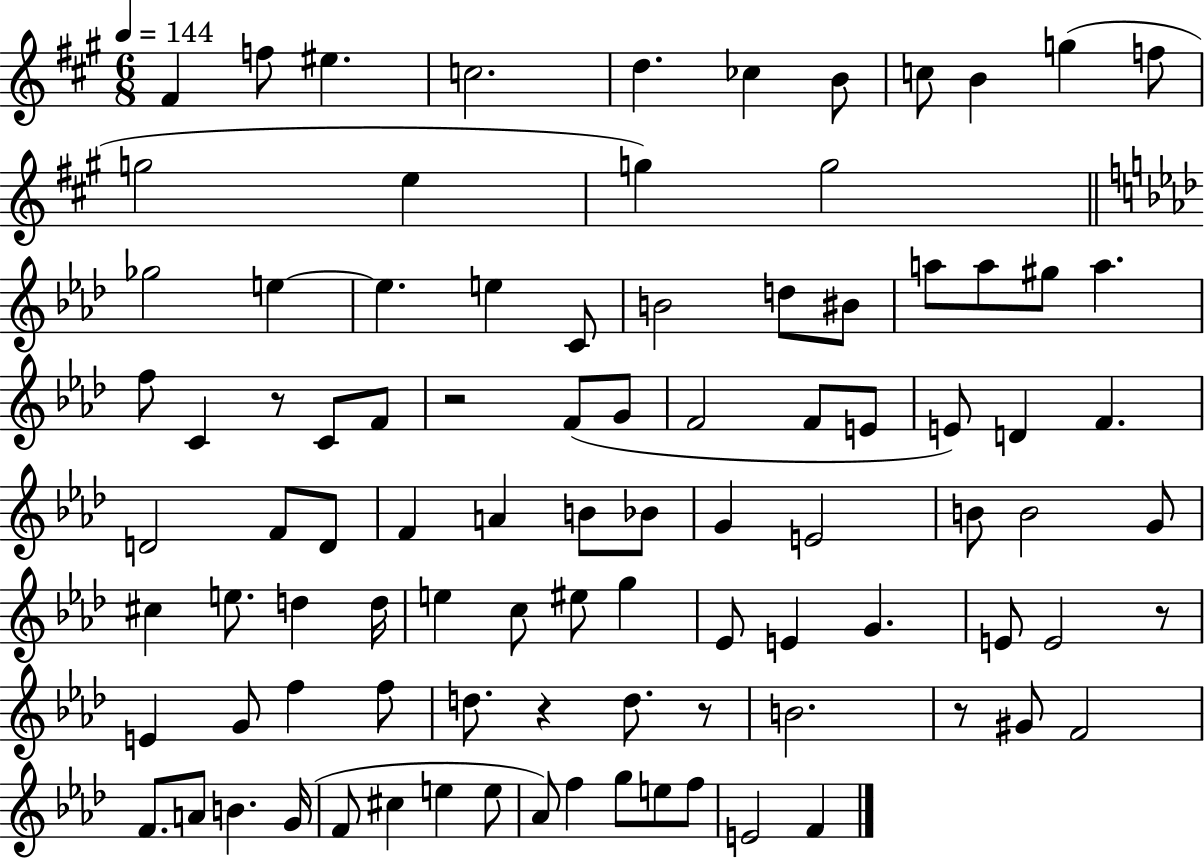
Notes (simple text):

F#4/q F5/e E#5/q. C5/h. D5/q. Cb5/q B4/e C5/e B4/q G5/q F5/e G5/h E5/q G5/q G5/h Gb5/h E5/q E5/q. E5/q C4/e B4/h D5/e B#4/e A5/e A5/e G#5/e A5/q. F5/e C4/q R/e C4/e F4/e R/h F4/e G4/e F4/h F4/e E4/e E4/e D4/q F4/q. D4/h F4/e D4/e F4/q A4/q B4/e Bb4/e G4/q E4/h B4/e B4/h G4/e C#5/q E5/e. D5/q D5/s E5/q C5/e E#5/e G5/q Eb4/e E4/q G4/q. E4/e E4/h R/e E4/q G4/e F5/q F5/e D5/e. R/q D5/e. R/e B4/h. R/e G#4/e F4/h F4/e. A4/e B4/q. G4/s F4/e C#5/q E5/q E5/e Ab4/e F5/q G5/e E5/e F5/e E4/h F4/q